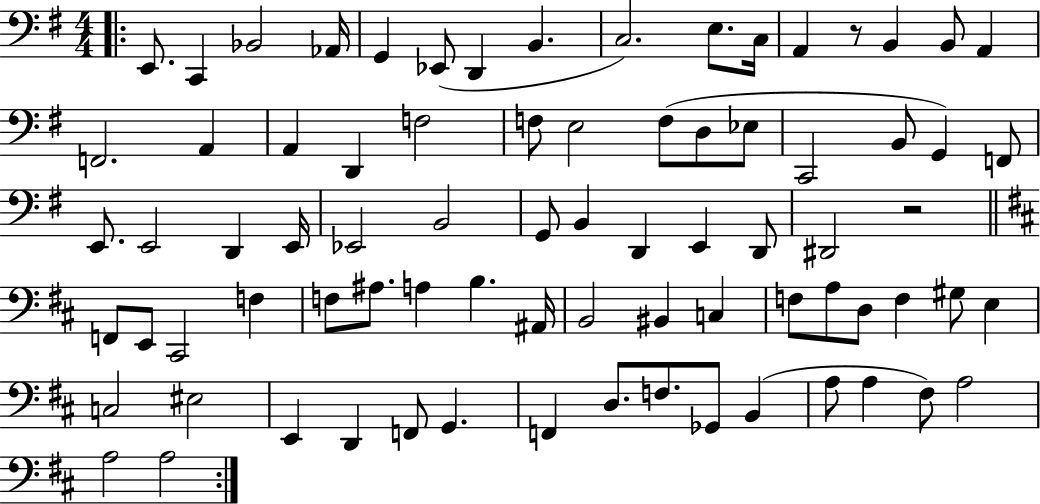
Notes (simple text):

E2/e. C2/q Bb2/h Ab2/s G2/q Eb2/e D2/q B2/q. C3/h. E3/e. C3/s A2/q R/e B2/q B2/e A2/q F2/h. A2/q A2/q D2/q F3/h F3/e E3/h F3/e D3/e Eb3/e C2/h B2/e G2/q F2/e E2/e. E2/h D2/q E2/s Eb2/h B2/h G2/e B2/q D2/q E2/q D2/e D#2/h R/h F2/e E2/e C#2/h F3/q F3/e A#3/e. A3/q B3/q. A#2/s B2/h B#2/q C3/q F3/e A3/e D3/e F3/q G#3/e E3/q C3/h E#3/h E2/q D2/q F2/e G2/q. F2/q D3/e. F3/e. Gb2/e B2/q A3/e A3/q F#3/e A3/h A3/h A3/h